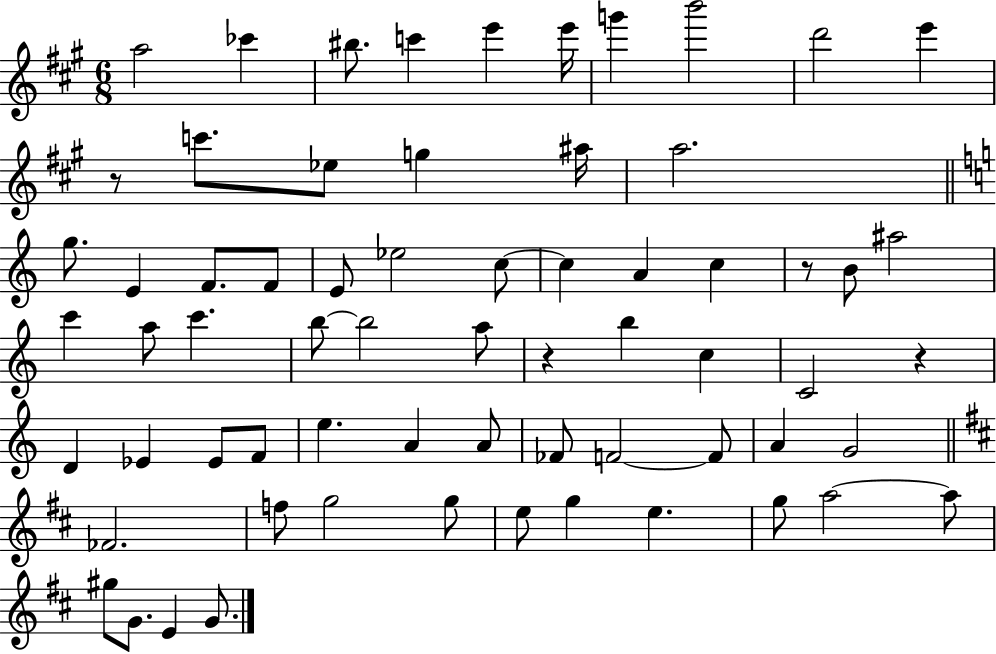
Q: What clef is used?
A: treble